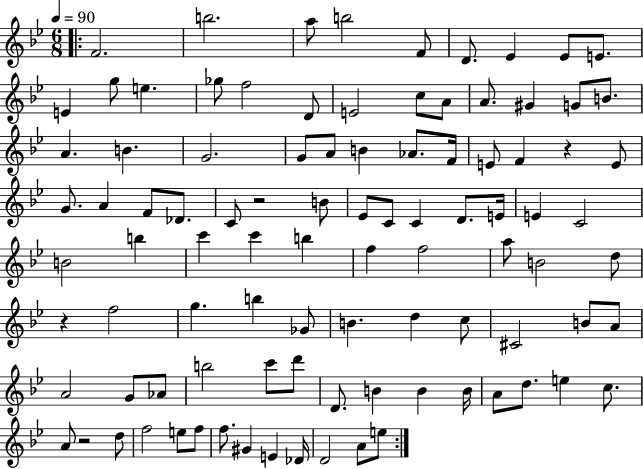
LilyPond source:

{
  \clef treble
  \numericTimeSignature
  \time 6/8
  \key bes \major
  \tempo 4 = 90
  \repeat volta 2 { \bar ".|:" f'2. | b''2. | a''8 b''2 f'8 | d'8. ees'4 ees'8 e'8. | \break e'4 g''8 e''4. | ges''8 f''2 d'8 | e'2 c''8 a'8 | a'8. gis'4 g'8 b'8. | \break a'4. b'4. | g'2. | g'8 a'8 b'4 aes'8. f'16 | e'8 f'4 r4 e'8 | \break g'8. a'4 f'8 des'8. | c'8 r2 b'8 | ees'8 c'8 c'4 d'8. e'16 | e'4 c'2 | \break b'2 b''4 | c'''4 c'''4 b''4 | f''4 f''2 | a''8 b'2 d''8 | \break r4 f''2 | g''4. b''4 ges'8 | b'4. d''4 c''8 | cis'2 b'8 a'8 | \break a'2 g'8 aes'8 | b''2 c'''8 d'''8 | d'8. b'4 b'4 b'16 | a'8 d''8. e''4 c''8. | \break a'8 r2 d''8 | f''2 e''8 f''8 | f''8. gis'4 e'4 des'16 | d'2 a'8 e''8 | \break }
}